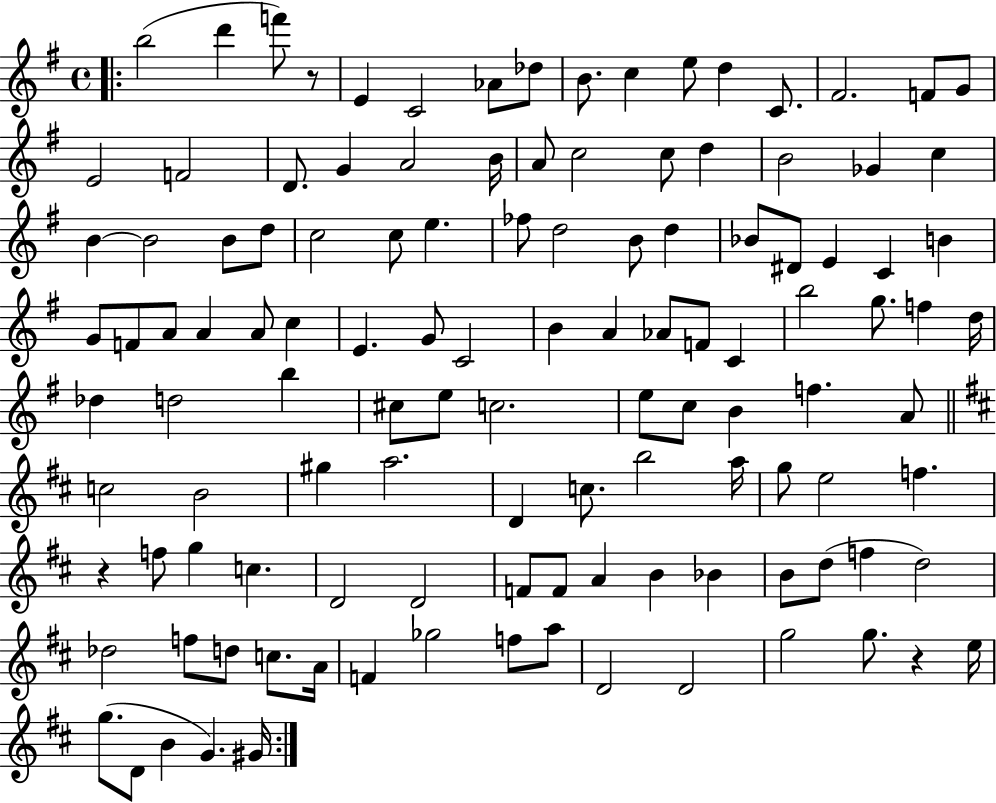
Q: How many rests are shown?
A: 3